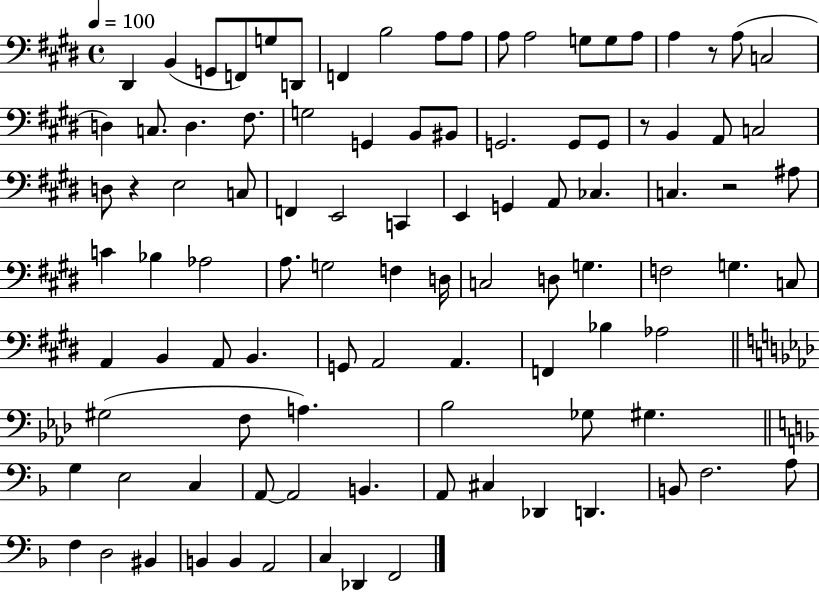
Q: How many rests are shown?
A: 4